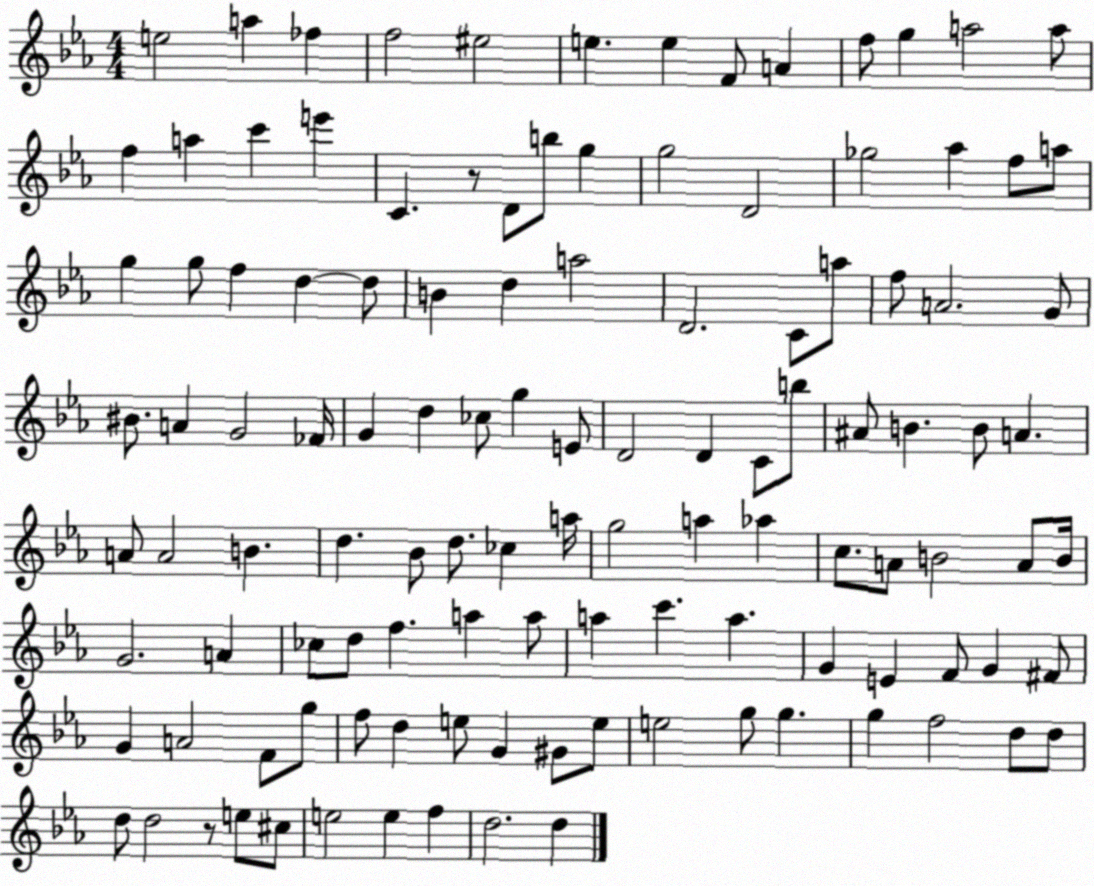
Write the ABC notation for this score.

X:1
T:
M:4/4
L:1/8
K:Eb
=e4 =a2 _f2 | f4 ^e4 | =e3 =e2 F =A2 | f g2 =a4 =a |
f2 =a2 c'2 =e'2 | C3 z D =b g2 | g4 D4 | _g4 a2 f =a |
g2 g f2 d2- d | =B2 d2 =a4 | D6 C =a | f =A6 G |
^B3/2 =A2 G4 _F/2 | G2 d2 _c g2 =E | D4 D2 C =b | ^A =B3 =B =A3 |
=A =A4 =B3 | d3 B d3/2 _c2 =a/2 | g4 =a2 _a2 | c3/2 =A =B4 =A =B/2 |
G6 =A2 | _c d f3 =a2 =a | =a2 c'3 =a3 | G2 =E2 F G2 ^F |
G2 =A4 F g | f d2 =e G2 ^G =e | =e4 g g3 | g2 f4 d d |
d d4 z =e ^c | =e4 =e2 f2 | d6 d2 |]